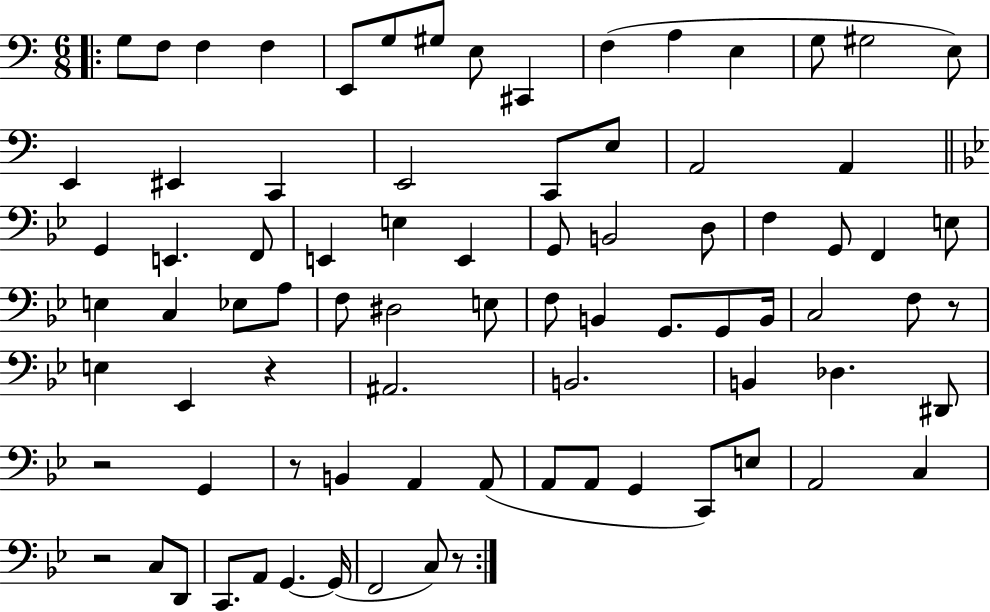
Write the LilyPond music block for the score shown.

{
  \clef bass
  \numericTimeSignature
  \time 6/8
  \key c \major
  \repeat volta 2 { \bar ".|:" g8 f8 f4 f4 | e,8 g8 gis8 e8 cis,4 | f4( a4 e4 | g8 gis2 e8) | \break e,4 eis,4 c,4 | e,2 c,8 e8 | a,2 a,4 | \bar "||" \break \key g \minor g,4 e,4. f,8 | e,4 e4 e,4 | g,8 b,2 d8 | f4 g,8 f,4 e8 | \break e4 c4 ees8 a8 | f8 dis2 e8 | f8 b,4 g,8. g,8 b,16 | c2 f8 r8 | \break e4 ees,4 r4 | ais,2. | b,2. | b,4 des4. dis,8 | \break r2 g,4 | r8 b,4 a,4 a,8( | a,8 a,8 g,4 c,8) e8 | a,2 c4 | \break r2 c8 d,8 | c,8. a,8 g,4.~ g,16( | f,2 c8) r8 | }
}